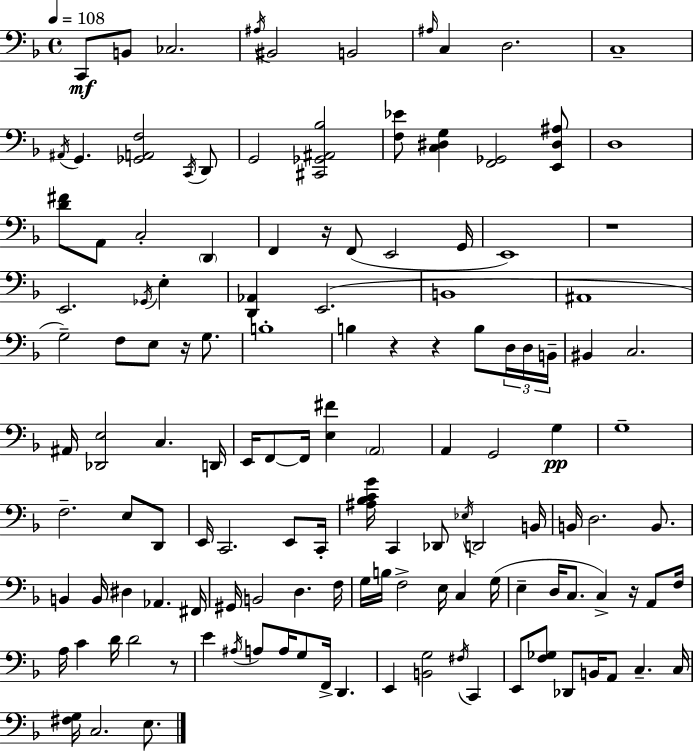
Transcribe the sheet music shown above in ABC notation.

X:1
T:
M:C
L:1/8
Q:1/4=108
K:Dm clef=bass
!mf!C,, =B,, _C,6 | {/^A,/2} ^B,,4 =B,,4 | {^A,/2} C,2 D,6 | !tenuto!C,8 |
{/^A,,/2} G,,3 [_G,,=A,,F,]4 {/C,,/2} D,, | G,,4 [^C,,_G,,^A,,B,]4 | [F,_E] [C,^D,G,]2 [F,,_G,,]4 [=E,,^D,^A,] | D,8 |
[D^F] A,, .C,4 D,,2 | F,,2 z/2 (F,, E,,4 G,,/2 | E,,8) | z8 |
E,,6 {/_G,,/2} .E,2 | [D,,_A,,]2 (E,,6 | =B,,8 | ^A,,8 |
!tenuto!G,4) F, E, z/2 G,3/2 | .=B,8 | =B,2 z2 z2 =B, (3D,/2 D,/2 !tenuto!=B,,/2 | ^B,,2 C,6 |
^A,,/2 [_D,,E,]4 C,3 =D,,/2 | E,,/2 F,,- F,,/2 [E,^F]2 A,,4 | A,,2 G,,4 !pp!G,2 | !tenuto!G,8 |
!tenuto!F,6 E, D,, | E,,/2 C,,6 E,, .C,,/2 | [^A,B,CG]/2 C,,2 _D,, {/_E,/2} =D,,4 =B,,/2 | =B,,/2 D,6 =B,,3/2 |
=B,,2 =B,,/2 ^D,2 _A,,3 ^F,,/2 | ^G,,/2 =B,,4 D,3 F,/2 | G,/2 =B,/2 !accent!F,4 E,/2 C,2 (G,/2 | !tenuto!E,2 D,/2 C,3/2 !accent!C,2) z/2 A,, F,/2 |
A,/2 C2 D/2 D4 z | E2 {/^A,/2} =A, =A,/2 G, !accent!F,,/2 D,,3 | E,,2 [=B,,G,]4 {/^F,/2} C,,2 | E,, [F,_G,] _D,, =B,,/2 A,, !tenuto!C,3 C,/2 |
[^F,G,]/2 C,6 E,3/2 |]